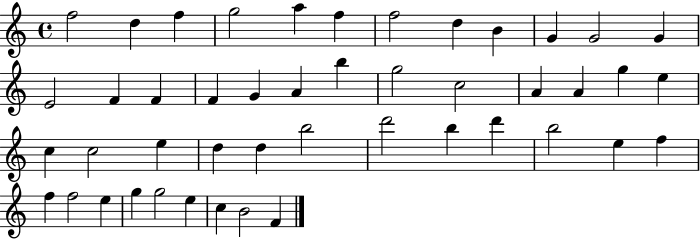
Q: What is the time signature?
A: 4/4